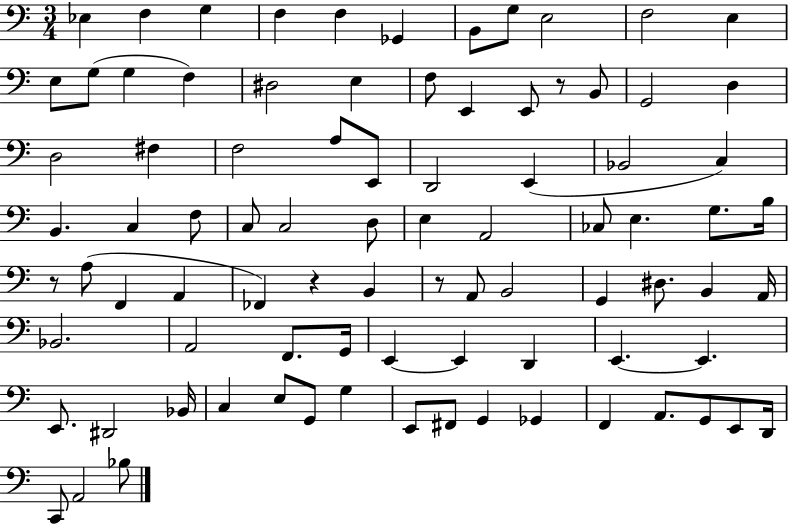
{
  \clef bass
  \numericTimeSignature
  \time 3/4
  \key c \major
  ees4 f4 g4 | f4 f4 ges,4 | b,8 g8 e2 | f2 e4 | \break e8 g8( g4 f4) | dis2 e4 | f8 e,4 e,8 r8 b,8 | g,2 d4 | \break d2 fis4 | f2 a8 e,8 | d,2 e,4( | bes,2 c4) | \break b,4. c4 f8 | c8 c2 d8 | e4 a,2 | ces8 e4. g8. b16 | \break r8 a8( f,4 a,4 | fes,4) r4 b,4 | r8 a,8 b,2 | g,4 dis8. b,4 a,16 | \break bes,2. | a,2 f,8. g,16 | e,4~ e,4 d,4 | e,4.~ e,4. | \break e,8. dis,2 bes,16 | c4 e8 g,8 g4 | e,8 fis,8 g,4 ges,4 | f,4 a,8. g,8 e,8 d,16 | \break c,8 a,2 bes8 | \bar "|."
}